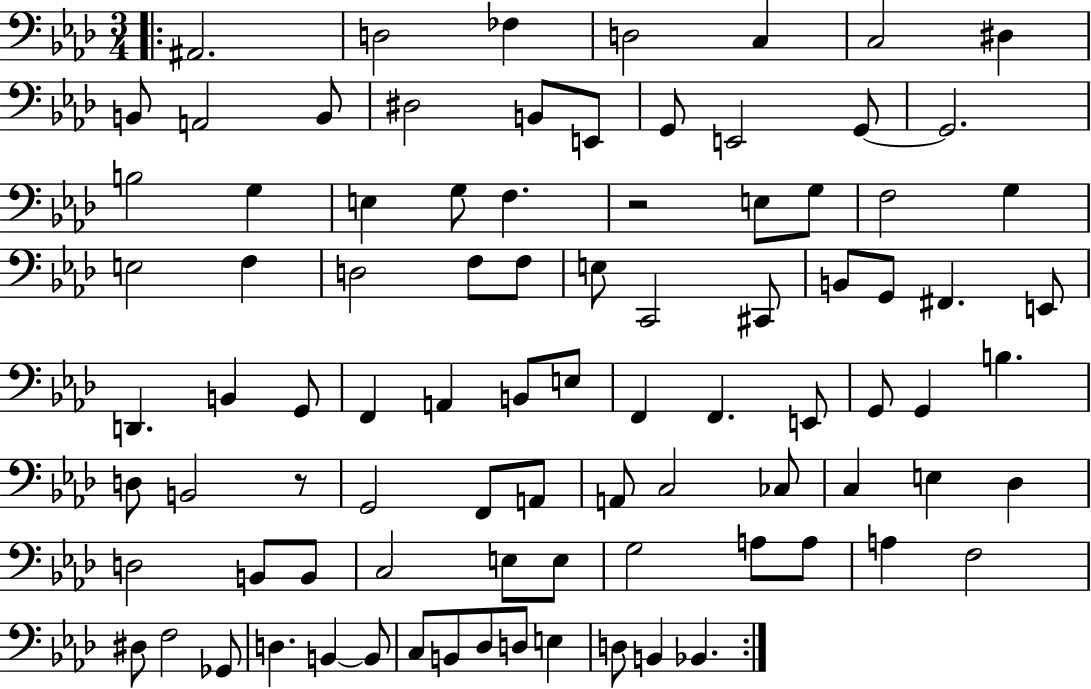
{
  \clef bass
  \numericTimeSignature
  \time 3/4
  \key aes \major
  \repeat volta 2 { \bar ".|:" ais,2. | d2 fes4 | d2 c4 | c2 dis4 | \break b,8 a,2 b,8 | dis2 b,8 e,8 | g,8 e,2 g,8~ | g,2. | \break b2 g4 | e4 g8 f4. | r2 e8 g8 | f2 g4 | \break e2 f4 | d2 f8 f8 | e8 c,2 cis,8 | b,8 g,8 fis,4. e,8 | \break d,4. b,4 g,8 | f,4 a,4 b,8 e8 | f,4 f,4. e,8 | g,8 g,4 b4. | \break d8 b,2 r8 | g,2 f,8 a,8 | a,8 c2 ces8 | c4 e4 des4 | \break d2 b,8 b,8 | c2 e8 e8 | g2 a8 a8 | a4 f2 | \break dis8 f2 ges,8 | d4. b,4~ b,8 | c8 b,8 des8 d8 e4 | d8 b,4 bes,4. | \break }
}